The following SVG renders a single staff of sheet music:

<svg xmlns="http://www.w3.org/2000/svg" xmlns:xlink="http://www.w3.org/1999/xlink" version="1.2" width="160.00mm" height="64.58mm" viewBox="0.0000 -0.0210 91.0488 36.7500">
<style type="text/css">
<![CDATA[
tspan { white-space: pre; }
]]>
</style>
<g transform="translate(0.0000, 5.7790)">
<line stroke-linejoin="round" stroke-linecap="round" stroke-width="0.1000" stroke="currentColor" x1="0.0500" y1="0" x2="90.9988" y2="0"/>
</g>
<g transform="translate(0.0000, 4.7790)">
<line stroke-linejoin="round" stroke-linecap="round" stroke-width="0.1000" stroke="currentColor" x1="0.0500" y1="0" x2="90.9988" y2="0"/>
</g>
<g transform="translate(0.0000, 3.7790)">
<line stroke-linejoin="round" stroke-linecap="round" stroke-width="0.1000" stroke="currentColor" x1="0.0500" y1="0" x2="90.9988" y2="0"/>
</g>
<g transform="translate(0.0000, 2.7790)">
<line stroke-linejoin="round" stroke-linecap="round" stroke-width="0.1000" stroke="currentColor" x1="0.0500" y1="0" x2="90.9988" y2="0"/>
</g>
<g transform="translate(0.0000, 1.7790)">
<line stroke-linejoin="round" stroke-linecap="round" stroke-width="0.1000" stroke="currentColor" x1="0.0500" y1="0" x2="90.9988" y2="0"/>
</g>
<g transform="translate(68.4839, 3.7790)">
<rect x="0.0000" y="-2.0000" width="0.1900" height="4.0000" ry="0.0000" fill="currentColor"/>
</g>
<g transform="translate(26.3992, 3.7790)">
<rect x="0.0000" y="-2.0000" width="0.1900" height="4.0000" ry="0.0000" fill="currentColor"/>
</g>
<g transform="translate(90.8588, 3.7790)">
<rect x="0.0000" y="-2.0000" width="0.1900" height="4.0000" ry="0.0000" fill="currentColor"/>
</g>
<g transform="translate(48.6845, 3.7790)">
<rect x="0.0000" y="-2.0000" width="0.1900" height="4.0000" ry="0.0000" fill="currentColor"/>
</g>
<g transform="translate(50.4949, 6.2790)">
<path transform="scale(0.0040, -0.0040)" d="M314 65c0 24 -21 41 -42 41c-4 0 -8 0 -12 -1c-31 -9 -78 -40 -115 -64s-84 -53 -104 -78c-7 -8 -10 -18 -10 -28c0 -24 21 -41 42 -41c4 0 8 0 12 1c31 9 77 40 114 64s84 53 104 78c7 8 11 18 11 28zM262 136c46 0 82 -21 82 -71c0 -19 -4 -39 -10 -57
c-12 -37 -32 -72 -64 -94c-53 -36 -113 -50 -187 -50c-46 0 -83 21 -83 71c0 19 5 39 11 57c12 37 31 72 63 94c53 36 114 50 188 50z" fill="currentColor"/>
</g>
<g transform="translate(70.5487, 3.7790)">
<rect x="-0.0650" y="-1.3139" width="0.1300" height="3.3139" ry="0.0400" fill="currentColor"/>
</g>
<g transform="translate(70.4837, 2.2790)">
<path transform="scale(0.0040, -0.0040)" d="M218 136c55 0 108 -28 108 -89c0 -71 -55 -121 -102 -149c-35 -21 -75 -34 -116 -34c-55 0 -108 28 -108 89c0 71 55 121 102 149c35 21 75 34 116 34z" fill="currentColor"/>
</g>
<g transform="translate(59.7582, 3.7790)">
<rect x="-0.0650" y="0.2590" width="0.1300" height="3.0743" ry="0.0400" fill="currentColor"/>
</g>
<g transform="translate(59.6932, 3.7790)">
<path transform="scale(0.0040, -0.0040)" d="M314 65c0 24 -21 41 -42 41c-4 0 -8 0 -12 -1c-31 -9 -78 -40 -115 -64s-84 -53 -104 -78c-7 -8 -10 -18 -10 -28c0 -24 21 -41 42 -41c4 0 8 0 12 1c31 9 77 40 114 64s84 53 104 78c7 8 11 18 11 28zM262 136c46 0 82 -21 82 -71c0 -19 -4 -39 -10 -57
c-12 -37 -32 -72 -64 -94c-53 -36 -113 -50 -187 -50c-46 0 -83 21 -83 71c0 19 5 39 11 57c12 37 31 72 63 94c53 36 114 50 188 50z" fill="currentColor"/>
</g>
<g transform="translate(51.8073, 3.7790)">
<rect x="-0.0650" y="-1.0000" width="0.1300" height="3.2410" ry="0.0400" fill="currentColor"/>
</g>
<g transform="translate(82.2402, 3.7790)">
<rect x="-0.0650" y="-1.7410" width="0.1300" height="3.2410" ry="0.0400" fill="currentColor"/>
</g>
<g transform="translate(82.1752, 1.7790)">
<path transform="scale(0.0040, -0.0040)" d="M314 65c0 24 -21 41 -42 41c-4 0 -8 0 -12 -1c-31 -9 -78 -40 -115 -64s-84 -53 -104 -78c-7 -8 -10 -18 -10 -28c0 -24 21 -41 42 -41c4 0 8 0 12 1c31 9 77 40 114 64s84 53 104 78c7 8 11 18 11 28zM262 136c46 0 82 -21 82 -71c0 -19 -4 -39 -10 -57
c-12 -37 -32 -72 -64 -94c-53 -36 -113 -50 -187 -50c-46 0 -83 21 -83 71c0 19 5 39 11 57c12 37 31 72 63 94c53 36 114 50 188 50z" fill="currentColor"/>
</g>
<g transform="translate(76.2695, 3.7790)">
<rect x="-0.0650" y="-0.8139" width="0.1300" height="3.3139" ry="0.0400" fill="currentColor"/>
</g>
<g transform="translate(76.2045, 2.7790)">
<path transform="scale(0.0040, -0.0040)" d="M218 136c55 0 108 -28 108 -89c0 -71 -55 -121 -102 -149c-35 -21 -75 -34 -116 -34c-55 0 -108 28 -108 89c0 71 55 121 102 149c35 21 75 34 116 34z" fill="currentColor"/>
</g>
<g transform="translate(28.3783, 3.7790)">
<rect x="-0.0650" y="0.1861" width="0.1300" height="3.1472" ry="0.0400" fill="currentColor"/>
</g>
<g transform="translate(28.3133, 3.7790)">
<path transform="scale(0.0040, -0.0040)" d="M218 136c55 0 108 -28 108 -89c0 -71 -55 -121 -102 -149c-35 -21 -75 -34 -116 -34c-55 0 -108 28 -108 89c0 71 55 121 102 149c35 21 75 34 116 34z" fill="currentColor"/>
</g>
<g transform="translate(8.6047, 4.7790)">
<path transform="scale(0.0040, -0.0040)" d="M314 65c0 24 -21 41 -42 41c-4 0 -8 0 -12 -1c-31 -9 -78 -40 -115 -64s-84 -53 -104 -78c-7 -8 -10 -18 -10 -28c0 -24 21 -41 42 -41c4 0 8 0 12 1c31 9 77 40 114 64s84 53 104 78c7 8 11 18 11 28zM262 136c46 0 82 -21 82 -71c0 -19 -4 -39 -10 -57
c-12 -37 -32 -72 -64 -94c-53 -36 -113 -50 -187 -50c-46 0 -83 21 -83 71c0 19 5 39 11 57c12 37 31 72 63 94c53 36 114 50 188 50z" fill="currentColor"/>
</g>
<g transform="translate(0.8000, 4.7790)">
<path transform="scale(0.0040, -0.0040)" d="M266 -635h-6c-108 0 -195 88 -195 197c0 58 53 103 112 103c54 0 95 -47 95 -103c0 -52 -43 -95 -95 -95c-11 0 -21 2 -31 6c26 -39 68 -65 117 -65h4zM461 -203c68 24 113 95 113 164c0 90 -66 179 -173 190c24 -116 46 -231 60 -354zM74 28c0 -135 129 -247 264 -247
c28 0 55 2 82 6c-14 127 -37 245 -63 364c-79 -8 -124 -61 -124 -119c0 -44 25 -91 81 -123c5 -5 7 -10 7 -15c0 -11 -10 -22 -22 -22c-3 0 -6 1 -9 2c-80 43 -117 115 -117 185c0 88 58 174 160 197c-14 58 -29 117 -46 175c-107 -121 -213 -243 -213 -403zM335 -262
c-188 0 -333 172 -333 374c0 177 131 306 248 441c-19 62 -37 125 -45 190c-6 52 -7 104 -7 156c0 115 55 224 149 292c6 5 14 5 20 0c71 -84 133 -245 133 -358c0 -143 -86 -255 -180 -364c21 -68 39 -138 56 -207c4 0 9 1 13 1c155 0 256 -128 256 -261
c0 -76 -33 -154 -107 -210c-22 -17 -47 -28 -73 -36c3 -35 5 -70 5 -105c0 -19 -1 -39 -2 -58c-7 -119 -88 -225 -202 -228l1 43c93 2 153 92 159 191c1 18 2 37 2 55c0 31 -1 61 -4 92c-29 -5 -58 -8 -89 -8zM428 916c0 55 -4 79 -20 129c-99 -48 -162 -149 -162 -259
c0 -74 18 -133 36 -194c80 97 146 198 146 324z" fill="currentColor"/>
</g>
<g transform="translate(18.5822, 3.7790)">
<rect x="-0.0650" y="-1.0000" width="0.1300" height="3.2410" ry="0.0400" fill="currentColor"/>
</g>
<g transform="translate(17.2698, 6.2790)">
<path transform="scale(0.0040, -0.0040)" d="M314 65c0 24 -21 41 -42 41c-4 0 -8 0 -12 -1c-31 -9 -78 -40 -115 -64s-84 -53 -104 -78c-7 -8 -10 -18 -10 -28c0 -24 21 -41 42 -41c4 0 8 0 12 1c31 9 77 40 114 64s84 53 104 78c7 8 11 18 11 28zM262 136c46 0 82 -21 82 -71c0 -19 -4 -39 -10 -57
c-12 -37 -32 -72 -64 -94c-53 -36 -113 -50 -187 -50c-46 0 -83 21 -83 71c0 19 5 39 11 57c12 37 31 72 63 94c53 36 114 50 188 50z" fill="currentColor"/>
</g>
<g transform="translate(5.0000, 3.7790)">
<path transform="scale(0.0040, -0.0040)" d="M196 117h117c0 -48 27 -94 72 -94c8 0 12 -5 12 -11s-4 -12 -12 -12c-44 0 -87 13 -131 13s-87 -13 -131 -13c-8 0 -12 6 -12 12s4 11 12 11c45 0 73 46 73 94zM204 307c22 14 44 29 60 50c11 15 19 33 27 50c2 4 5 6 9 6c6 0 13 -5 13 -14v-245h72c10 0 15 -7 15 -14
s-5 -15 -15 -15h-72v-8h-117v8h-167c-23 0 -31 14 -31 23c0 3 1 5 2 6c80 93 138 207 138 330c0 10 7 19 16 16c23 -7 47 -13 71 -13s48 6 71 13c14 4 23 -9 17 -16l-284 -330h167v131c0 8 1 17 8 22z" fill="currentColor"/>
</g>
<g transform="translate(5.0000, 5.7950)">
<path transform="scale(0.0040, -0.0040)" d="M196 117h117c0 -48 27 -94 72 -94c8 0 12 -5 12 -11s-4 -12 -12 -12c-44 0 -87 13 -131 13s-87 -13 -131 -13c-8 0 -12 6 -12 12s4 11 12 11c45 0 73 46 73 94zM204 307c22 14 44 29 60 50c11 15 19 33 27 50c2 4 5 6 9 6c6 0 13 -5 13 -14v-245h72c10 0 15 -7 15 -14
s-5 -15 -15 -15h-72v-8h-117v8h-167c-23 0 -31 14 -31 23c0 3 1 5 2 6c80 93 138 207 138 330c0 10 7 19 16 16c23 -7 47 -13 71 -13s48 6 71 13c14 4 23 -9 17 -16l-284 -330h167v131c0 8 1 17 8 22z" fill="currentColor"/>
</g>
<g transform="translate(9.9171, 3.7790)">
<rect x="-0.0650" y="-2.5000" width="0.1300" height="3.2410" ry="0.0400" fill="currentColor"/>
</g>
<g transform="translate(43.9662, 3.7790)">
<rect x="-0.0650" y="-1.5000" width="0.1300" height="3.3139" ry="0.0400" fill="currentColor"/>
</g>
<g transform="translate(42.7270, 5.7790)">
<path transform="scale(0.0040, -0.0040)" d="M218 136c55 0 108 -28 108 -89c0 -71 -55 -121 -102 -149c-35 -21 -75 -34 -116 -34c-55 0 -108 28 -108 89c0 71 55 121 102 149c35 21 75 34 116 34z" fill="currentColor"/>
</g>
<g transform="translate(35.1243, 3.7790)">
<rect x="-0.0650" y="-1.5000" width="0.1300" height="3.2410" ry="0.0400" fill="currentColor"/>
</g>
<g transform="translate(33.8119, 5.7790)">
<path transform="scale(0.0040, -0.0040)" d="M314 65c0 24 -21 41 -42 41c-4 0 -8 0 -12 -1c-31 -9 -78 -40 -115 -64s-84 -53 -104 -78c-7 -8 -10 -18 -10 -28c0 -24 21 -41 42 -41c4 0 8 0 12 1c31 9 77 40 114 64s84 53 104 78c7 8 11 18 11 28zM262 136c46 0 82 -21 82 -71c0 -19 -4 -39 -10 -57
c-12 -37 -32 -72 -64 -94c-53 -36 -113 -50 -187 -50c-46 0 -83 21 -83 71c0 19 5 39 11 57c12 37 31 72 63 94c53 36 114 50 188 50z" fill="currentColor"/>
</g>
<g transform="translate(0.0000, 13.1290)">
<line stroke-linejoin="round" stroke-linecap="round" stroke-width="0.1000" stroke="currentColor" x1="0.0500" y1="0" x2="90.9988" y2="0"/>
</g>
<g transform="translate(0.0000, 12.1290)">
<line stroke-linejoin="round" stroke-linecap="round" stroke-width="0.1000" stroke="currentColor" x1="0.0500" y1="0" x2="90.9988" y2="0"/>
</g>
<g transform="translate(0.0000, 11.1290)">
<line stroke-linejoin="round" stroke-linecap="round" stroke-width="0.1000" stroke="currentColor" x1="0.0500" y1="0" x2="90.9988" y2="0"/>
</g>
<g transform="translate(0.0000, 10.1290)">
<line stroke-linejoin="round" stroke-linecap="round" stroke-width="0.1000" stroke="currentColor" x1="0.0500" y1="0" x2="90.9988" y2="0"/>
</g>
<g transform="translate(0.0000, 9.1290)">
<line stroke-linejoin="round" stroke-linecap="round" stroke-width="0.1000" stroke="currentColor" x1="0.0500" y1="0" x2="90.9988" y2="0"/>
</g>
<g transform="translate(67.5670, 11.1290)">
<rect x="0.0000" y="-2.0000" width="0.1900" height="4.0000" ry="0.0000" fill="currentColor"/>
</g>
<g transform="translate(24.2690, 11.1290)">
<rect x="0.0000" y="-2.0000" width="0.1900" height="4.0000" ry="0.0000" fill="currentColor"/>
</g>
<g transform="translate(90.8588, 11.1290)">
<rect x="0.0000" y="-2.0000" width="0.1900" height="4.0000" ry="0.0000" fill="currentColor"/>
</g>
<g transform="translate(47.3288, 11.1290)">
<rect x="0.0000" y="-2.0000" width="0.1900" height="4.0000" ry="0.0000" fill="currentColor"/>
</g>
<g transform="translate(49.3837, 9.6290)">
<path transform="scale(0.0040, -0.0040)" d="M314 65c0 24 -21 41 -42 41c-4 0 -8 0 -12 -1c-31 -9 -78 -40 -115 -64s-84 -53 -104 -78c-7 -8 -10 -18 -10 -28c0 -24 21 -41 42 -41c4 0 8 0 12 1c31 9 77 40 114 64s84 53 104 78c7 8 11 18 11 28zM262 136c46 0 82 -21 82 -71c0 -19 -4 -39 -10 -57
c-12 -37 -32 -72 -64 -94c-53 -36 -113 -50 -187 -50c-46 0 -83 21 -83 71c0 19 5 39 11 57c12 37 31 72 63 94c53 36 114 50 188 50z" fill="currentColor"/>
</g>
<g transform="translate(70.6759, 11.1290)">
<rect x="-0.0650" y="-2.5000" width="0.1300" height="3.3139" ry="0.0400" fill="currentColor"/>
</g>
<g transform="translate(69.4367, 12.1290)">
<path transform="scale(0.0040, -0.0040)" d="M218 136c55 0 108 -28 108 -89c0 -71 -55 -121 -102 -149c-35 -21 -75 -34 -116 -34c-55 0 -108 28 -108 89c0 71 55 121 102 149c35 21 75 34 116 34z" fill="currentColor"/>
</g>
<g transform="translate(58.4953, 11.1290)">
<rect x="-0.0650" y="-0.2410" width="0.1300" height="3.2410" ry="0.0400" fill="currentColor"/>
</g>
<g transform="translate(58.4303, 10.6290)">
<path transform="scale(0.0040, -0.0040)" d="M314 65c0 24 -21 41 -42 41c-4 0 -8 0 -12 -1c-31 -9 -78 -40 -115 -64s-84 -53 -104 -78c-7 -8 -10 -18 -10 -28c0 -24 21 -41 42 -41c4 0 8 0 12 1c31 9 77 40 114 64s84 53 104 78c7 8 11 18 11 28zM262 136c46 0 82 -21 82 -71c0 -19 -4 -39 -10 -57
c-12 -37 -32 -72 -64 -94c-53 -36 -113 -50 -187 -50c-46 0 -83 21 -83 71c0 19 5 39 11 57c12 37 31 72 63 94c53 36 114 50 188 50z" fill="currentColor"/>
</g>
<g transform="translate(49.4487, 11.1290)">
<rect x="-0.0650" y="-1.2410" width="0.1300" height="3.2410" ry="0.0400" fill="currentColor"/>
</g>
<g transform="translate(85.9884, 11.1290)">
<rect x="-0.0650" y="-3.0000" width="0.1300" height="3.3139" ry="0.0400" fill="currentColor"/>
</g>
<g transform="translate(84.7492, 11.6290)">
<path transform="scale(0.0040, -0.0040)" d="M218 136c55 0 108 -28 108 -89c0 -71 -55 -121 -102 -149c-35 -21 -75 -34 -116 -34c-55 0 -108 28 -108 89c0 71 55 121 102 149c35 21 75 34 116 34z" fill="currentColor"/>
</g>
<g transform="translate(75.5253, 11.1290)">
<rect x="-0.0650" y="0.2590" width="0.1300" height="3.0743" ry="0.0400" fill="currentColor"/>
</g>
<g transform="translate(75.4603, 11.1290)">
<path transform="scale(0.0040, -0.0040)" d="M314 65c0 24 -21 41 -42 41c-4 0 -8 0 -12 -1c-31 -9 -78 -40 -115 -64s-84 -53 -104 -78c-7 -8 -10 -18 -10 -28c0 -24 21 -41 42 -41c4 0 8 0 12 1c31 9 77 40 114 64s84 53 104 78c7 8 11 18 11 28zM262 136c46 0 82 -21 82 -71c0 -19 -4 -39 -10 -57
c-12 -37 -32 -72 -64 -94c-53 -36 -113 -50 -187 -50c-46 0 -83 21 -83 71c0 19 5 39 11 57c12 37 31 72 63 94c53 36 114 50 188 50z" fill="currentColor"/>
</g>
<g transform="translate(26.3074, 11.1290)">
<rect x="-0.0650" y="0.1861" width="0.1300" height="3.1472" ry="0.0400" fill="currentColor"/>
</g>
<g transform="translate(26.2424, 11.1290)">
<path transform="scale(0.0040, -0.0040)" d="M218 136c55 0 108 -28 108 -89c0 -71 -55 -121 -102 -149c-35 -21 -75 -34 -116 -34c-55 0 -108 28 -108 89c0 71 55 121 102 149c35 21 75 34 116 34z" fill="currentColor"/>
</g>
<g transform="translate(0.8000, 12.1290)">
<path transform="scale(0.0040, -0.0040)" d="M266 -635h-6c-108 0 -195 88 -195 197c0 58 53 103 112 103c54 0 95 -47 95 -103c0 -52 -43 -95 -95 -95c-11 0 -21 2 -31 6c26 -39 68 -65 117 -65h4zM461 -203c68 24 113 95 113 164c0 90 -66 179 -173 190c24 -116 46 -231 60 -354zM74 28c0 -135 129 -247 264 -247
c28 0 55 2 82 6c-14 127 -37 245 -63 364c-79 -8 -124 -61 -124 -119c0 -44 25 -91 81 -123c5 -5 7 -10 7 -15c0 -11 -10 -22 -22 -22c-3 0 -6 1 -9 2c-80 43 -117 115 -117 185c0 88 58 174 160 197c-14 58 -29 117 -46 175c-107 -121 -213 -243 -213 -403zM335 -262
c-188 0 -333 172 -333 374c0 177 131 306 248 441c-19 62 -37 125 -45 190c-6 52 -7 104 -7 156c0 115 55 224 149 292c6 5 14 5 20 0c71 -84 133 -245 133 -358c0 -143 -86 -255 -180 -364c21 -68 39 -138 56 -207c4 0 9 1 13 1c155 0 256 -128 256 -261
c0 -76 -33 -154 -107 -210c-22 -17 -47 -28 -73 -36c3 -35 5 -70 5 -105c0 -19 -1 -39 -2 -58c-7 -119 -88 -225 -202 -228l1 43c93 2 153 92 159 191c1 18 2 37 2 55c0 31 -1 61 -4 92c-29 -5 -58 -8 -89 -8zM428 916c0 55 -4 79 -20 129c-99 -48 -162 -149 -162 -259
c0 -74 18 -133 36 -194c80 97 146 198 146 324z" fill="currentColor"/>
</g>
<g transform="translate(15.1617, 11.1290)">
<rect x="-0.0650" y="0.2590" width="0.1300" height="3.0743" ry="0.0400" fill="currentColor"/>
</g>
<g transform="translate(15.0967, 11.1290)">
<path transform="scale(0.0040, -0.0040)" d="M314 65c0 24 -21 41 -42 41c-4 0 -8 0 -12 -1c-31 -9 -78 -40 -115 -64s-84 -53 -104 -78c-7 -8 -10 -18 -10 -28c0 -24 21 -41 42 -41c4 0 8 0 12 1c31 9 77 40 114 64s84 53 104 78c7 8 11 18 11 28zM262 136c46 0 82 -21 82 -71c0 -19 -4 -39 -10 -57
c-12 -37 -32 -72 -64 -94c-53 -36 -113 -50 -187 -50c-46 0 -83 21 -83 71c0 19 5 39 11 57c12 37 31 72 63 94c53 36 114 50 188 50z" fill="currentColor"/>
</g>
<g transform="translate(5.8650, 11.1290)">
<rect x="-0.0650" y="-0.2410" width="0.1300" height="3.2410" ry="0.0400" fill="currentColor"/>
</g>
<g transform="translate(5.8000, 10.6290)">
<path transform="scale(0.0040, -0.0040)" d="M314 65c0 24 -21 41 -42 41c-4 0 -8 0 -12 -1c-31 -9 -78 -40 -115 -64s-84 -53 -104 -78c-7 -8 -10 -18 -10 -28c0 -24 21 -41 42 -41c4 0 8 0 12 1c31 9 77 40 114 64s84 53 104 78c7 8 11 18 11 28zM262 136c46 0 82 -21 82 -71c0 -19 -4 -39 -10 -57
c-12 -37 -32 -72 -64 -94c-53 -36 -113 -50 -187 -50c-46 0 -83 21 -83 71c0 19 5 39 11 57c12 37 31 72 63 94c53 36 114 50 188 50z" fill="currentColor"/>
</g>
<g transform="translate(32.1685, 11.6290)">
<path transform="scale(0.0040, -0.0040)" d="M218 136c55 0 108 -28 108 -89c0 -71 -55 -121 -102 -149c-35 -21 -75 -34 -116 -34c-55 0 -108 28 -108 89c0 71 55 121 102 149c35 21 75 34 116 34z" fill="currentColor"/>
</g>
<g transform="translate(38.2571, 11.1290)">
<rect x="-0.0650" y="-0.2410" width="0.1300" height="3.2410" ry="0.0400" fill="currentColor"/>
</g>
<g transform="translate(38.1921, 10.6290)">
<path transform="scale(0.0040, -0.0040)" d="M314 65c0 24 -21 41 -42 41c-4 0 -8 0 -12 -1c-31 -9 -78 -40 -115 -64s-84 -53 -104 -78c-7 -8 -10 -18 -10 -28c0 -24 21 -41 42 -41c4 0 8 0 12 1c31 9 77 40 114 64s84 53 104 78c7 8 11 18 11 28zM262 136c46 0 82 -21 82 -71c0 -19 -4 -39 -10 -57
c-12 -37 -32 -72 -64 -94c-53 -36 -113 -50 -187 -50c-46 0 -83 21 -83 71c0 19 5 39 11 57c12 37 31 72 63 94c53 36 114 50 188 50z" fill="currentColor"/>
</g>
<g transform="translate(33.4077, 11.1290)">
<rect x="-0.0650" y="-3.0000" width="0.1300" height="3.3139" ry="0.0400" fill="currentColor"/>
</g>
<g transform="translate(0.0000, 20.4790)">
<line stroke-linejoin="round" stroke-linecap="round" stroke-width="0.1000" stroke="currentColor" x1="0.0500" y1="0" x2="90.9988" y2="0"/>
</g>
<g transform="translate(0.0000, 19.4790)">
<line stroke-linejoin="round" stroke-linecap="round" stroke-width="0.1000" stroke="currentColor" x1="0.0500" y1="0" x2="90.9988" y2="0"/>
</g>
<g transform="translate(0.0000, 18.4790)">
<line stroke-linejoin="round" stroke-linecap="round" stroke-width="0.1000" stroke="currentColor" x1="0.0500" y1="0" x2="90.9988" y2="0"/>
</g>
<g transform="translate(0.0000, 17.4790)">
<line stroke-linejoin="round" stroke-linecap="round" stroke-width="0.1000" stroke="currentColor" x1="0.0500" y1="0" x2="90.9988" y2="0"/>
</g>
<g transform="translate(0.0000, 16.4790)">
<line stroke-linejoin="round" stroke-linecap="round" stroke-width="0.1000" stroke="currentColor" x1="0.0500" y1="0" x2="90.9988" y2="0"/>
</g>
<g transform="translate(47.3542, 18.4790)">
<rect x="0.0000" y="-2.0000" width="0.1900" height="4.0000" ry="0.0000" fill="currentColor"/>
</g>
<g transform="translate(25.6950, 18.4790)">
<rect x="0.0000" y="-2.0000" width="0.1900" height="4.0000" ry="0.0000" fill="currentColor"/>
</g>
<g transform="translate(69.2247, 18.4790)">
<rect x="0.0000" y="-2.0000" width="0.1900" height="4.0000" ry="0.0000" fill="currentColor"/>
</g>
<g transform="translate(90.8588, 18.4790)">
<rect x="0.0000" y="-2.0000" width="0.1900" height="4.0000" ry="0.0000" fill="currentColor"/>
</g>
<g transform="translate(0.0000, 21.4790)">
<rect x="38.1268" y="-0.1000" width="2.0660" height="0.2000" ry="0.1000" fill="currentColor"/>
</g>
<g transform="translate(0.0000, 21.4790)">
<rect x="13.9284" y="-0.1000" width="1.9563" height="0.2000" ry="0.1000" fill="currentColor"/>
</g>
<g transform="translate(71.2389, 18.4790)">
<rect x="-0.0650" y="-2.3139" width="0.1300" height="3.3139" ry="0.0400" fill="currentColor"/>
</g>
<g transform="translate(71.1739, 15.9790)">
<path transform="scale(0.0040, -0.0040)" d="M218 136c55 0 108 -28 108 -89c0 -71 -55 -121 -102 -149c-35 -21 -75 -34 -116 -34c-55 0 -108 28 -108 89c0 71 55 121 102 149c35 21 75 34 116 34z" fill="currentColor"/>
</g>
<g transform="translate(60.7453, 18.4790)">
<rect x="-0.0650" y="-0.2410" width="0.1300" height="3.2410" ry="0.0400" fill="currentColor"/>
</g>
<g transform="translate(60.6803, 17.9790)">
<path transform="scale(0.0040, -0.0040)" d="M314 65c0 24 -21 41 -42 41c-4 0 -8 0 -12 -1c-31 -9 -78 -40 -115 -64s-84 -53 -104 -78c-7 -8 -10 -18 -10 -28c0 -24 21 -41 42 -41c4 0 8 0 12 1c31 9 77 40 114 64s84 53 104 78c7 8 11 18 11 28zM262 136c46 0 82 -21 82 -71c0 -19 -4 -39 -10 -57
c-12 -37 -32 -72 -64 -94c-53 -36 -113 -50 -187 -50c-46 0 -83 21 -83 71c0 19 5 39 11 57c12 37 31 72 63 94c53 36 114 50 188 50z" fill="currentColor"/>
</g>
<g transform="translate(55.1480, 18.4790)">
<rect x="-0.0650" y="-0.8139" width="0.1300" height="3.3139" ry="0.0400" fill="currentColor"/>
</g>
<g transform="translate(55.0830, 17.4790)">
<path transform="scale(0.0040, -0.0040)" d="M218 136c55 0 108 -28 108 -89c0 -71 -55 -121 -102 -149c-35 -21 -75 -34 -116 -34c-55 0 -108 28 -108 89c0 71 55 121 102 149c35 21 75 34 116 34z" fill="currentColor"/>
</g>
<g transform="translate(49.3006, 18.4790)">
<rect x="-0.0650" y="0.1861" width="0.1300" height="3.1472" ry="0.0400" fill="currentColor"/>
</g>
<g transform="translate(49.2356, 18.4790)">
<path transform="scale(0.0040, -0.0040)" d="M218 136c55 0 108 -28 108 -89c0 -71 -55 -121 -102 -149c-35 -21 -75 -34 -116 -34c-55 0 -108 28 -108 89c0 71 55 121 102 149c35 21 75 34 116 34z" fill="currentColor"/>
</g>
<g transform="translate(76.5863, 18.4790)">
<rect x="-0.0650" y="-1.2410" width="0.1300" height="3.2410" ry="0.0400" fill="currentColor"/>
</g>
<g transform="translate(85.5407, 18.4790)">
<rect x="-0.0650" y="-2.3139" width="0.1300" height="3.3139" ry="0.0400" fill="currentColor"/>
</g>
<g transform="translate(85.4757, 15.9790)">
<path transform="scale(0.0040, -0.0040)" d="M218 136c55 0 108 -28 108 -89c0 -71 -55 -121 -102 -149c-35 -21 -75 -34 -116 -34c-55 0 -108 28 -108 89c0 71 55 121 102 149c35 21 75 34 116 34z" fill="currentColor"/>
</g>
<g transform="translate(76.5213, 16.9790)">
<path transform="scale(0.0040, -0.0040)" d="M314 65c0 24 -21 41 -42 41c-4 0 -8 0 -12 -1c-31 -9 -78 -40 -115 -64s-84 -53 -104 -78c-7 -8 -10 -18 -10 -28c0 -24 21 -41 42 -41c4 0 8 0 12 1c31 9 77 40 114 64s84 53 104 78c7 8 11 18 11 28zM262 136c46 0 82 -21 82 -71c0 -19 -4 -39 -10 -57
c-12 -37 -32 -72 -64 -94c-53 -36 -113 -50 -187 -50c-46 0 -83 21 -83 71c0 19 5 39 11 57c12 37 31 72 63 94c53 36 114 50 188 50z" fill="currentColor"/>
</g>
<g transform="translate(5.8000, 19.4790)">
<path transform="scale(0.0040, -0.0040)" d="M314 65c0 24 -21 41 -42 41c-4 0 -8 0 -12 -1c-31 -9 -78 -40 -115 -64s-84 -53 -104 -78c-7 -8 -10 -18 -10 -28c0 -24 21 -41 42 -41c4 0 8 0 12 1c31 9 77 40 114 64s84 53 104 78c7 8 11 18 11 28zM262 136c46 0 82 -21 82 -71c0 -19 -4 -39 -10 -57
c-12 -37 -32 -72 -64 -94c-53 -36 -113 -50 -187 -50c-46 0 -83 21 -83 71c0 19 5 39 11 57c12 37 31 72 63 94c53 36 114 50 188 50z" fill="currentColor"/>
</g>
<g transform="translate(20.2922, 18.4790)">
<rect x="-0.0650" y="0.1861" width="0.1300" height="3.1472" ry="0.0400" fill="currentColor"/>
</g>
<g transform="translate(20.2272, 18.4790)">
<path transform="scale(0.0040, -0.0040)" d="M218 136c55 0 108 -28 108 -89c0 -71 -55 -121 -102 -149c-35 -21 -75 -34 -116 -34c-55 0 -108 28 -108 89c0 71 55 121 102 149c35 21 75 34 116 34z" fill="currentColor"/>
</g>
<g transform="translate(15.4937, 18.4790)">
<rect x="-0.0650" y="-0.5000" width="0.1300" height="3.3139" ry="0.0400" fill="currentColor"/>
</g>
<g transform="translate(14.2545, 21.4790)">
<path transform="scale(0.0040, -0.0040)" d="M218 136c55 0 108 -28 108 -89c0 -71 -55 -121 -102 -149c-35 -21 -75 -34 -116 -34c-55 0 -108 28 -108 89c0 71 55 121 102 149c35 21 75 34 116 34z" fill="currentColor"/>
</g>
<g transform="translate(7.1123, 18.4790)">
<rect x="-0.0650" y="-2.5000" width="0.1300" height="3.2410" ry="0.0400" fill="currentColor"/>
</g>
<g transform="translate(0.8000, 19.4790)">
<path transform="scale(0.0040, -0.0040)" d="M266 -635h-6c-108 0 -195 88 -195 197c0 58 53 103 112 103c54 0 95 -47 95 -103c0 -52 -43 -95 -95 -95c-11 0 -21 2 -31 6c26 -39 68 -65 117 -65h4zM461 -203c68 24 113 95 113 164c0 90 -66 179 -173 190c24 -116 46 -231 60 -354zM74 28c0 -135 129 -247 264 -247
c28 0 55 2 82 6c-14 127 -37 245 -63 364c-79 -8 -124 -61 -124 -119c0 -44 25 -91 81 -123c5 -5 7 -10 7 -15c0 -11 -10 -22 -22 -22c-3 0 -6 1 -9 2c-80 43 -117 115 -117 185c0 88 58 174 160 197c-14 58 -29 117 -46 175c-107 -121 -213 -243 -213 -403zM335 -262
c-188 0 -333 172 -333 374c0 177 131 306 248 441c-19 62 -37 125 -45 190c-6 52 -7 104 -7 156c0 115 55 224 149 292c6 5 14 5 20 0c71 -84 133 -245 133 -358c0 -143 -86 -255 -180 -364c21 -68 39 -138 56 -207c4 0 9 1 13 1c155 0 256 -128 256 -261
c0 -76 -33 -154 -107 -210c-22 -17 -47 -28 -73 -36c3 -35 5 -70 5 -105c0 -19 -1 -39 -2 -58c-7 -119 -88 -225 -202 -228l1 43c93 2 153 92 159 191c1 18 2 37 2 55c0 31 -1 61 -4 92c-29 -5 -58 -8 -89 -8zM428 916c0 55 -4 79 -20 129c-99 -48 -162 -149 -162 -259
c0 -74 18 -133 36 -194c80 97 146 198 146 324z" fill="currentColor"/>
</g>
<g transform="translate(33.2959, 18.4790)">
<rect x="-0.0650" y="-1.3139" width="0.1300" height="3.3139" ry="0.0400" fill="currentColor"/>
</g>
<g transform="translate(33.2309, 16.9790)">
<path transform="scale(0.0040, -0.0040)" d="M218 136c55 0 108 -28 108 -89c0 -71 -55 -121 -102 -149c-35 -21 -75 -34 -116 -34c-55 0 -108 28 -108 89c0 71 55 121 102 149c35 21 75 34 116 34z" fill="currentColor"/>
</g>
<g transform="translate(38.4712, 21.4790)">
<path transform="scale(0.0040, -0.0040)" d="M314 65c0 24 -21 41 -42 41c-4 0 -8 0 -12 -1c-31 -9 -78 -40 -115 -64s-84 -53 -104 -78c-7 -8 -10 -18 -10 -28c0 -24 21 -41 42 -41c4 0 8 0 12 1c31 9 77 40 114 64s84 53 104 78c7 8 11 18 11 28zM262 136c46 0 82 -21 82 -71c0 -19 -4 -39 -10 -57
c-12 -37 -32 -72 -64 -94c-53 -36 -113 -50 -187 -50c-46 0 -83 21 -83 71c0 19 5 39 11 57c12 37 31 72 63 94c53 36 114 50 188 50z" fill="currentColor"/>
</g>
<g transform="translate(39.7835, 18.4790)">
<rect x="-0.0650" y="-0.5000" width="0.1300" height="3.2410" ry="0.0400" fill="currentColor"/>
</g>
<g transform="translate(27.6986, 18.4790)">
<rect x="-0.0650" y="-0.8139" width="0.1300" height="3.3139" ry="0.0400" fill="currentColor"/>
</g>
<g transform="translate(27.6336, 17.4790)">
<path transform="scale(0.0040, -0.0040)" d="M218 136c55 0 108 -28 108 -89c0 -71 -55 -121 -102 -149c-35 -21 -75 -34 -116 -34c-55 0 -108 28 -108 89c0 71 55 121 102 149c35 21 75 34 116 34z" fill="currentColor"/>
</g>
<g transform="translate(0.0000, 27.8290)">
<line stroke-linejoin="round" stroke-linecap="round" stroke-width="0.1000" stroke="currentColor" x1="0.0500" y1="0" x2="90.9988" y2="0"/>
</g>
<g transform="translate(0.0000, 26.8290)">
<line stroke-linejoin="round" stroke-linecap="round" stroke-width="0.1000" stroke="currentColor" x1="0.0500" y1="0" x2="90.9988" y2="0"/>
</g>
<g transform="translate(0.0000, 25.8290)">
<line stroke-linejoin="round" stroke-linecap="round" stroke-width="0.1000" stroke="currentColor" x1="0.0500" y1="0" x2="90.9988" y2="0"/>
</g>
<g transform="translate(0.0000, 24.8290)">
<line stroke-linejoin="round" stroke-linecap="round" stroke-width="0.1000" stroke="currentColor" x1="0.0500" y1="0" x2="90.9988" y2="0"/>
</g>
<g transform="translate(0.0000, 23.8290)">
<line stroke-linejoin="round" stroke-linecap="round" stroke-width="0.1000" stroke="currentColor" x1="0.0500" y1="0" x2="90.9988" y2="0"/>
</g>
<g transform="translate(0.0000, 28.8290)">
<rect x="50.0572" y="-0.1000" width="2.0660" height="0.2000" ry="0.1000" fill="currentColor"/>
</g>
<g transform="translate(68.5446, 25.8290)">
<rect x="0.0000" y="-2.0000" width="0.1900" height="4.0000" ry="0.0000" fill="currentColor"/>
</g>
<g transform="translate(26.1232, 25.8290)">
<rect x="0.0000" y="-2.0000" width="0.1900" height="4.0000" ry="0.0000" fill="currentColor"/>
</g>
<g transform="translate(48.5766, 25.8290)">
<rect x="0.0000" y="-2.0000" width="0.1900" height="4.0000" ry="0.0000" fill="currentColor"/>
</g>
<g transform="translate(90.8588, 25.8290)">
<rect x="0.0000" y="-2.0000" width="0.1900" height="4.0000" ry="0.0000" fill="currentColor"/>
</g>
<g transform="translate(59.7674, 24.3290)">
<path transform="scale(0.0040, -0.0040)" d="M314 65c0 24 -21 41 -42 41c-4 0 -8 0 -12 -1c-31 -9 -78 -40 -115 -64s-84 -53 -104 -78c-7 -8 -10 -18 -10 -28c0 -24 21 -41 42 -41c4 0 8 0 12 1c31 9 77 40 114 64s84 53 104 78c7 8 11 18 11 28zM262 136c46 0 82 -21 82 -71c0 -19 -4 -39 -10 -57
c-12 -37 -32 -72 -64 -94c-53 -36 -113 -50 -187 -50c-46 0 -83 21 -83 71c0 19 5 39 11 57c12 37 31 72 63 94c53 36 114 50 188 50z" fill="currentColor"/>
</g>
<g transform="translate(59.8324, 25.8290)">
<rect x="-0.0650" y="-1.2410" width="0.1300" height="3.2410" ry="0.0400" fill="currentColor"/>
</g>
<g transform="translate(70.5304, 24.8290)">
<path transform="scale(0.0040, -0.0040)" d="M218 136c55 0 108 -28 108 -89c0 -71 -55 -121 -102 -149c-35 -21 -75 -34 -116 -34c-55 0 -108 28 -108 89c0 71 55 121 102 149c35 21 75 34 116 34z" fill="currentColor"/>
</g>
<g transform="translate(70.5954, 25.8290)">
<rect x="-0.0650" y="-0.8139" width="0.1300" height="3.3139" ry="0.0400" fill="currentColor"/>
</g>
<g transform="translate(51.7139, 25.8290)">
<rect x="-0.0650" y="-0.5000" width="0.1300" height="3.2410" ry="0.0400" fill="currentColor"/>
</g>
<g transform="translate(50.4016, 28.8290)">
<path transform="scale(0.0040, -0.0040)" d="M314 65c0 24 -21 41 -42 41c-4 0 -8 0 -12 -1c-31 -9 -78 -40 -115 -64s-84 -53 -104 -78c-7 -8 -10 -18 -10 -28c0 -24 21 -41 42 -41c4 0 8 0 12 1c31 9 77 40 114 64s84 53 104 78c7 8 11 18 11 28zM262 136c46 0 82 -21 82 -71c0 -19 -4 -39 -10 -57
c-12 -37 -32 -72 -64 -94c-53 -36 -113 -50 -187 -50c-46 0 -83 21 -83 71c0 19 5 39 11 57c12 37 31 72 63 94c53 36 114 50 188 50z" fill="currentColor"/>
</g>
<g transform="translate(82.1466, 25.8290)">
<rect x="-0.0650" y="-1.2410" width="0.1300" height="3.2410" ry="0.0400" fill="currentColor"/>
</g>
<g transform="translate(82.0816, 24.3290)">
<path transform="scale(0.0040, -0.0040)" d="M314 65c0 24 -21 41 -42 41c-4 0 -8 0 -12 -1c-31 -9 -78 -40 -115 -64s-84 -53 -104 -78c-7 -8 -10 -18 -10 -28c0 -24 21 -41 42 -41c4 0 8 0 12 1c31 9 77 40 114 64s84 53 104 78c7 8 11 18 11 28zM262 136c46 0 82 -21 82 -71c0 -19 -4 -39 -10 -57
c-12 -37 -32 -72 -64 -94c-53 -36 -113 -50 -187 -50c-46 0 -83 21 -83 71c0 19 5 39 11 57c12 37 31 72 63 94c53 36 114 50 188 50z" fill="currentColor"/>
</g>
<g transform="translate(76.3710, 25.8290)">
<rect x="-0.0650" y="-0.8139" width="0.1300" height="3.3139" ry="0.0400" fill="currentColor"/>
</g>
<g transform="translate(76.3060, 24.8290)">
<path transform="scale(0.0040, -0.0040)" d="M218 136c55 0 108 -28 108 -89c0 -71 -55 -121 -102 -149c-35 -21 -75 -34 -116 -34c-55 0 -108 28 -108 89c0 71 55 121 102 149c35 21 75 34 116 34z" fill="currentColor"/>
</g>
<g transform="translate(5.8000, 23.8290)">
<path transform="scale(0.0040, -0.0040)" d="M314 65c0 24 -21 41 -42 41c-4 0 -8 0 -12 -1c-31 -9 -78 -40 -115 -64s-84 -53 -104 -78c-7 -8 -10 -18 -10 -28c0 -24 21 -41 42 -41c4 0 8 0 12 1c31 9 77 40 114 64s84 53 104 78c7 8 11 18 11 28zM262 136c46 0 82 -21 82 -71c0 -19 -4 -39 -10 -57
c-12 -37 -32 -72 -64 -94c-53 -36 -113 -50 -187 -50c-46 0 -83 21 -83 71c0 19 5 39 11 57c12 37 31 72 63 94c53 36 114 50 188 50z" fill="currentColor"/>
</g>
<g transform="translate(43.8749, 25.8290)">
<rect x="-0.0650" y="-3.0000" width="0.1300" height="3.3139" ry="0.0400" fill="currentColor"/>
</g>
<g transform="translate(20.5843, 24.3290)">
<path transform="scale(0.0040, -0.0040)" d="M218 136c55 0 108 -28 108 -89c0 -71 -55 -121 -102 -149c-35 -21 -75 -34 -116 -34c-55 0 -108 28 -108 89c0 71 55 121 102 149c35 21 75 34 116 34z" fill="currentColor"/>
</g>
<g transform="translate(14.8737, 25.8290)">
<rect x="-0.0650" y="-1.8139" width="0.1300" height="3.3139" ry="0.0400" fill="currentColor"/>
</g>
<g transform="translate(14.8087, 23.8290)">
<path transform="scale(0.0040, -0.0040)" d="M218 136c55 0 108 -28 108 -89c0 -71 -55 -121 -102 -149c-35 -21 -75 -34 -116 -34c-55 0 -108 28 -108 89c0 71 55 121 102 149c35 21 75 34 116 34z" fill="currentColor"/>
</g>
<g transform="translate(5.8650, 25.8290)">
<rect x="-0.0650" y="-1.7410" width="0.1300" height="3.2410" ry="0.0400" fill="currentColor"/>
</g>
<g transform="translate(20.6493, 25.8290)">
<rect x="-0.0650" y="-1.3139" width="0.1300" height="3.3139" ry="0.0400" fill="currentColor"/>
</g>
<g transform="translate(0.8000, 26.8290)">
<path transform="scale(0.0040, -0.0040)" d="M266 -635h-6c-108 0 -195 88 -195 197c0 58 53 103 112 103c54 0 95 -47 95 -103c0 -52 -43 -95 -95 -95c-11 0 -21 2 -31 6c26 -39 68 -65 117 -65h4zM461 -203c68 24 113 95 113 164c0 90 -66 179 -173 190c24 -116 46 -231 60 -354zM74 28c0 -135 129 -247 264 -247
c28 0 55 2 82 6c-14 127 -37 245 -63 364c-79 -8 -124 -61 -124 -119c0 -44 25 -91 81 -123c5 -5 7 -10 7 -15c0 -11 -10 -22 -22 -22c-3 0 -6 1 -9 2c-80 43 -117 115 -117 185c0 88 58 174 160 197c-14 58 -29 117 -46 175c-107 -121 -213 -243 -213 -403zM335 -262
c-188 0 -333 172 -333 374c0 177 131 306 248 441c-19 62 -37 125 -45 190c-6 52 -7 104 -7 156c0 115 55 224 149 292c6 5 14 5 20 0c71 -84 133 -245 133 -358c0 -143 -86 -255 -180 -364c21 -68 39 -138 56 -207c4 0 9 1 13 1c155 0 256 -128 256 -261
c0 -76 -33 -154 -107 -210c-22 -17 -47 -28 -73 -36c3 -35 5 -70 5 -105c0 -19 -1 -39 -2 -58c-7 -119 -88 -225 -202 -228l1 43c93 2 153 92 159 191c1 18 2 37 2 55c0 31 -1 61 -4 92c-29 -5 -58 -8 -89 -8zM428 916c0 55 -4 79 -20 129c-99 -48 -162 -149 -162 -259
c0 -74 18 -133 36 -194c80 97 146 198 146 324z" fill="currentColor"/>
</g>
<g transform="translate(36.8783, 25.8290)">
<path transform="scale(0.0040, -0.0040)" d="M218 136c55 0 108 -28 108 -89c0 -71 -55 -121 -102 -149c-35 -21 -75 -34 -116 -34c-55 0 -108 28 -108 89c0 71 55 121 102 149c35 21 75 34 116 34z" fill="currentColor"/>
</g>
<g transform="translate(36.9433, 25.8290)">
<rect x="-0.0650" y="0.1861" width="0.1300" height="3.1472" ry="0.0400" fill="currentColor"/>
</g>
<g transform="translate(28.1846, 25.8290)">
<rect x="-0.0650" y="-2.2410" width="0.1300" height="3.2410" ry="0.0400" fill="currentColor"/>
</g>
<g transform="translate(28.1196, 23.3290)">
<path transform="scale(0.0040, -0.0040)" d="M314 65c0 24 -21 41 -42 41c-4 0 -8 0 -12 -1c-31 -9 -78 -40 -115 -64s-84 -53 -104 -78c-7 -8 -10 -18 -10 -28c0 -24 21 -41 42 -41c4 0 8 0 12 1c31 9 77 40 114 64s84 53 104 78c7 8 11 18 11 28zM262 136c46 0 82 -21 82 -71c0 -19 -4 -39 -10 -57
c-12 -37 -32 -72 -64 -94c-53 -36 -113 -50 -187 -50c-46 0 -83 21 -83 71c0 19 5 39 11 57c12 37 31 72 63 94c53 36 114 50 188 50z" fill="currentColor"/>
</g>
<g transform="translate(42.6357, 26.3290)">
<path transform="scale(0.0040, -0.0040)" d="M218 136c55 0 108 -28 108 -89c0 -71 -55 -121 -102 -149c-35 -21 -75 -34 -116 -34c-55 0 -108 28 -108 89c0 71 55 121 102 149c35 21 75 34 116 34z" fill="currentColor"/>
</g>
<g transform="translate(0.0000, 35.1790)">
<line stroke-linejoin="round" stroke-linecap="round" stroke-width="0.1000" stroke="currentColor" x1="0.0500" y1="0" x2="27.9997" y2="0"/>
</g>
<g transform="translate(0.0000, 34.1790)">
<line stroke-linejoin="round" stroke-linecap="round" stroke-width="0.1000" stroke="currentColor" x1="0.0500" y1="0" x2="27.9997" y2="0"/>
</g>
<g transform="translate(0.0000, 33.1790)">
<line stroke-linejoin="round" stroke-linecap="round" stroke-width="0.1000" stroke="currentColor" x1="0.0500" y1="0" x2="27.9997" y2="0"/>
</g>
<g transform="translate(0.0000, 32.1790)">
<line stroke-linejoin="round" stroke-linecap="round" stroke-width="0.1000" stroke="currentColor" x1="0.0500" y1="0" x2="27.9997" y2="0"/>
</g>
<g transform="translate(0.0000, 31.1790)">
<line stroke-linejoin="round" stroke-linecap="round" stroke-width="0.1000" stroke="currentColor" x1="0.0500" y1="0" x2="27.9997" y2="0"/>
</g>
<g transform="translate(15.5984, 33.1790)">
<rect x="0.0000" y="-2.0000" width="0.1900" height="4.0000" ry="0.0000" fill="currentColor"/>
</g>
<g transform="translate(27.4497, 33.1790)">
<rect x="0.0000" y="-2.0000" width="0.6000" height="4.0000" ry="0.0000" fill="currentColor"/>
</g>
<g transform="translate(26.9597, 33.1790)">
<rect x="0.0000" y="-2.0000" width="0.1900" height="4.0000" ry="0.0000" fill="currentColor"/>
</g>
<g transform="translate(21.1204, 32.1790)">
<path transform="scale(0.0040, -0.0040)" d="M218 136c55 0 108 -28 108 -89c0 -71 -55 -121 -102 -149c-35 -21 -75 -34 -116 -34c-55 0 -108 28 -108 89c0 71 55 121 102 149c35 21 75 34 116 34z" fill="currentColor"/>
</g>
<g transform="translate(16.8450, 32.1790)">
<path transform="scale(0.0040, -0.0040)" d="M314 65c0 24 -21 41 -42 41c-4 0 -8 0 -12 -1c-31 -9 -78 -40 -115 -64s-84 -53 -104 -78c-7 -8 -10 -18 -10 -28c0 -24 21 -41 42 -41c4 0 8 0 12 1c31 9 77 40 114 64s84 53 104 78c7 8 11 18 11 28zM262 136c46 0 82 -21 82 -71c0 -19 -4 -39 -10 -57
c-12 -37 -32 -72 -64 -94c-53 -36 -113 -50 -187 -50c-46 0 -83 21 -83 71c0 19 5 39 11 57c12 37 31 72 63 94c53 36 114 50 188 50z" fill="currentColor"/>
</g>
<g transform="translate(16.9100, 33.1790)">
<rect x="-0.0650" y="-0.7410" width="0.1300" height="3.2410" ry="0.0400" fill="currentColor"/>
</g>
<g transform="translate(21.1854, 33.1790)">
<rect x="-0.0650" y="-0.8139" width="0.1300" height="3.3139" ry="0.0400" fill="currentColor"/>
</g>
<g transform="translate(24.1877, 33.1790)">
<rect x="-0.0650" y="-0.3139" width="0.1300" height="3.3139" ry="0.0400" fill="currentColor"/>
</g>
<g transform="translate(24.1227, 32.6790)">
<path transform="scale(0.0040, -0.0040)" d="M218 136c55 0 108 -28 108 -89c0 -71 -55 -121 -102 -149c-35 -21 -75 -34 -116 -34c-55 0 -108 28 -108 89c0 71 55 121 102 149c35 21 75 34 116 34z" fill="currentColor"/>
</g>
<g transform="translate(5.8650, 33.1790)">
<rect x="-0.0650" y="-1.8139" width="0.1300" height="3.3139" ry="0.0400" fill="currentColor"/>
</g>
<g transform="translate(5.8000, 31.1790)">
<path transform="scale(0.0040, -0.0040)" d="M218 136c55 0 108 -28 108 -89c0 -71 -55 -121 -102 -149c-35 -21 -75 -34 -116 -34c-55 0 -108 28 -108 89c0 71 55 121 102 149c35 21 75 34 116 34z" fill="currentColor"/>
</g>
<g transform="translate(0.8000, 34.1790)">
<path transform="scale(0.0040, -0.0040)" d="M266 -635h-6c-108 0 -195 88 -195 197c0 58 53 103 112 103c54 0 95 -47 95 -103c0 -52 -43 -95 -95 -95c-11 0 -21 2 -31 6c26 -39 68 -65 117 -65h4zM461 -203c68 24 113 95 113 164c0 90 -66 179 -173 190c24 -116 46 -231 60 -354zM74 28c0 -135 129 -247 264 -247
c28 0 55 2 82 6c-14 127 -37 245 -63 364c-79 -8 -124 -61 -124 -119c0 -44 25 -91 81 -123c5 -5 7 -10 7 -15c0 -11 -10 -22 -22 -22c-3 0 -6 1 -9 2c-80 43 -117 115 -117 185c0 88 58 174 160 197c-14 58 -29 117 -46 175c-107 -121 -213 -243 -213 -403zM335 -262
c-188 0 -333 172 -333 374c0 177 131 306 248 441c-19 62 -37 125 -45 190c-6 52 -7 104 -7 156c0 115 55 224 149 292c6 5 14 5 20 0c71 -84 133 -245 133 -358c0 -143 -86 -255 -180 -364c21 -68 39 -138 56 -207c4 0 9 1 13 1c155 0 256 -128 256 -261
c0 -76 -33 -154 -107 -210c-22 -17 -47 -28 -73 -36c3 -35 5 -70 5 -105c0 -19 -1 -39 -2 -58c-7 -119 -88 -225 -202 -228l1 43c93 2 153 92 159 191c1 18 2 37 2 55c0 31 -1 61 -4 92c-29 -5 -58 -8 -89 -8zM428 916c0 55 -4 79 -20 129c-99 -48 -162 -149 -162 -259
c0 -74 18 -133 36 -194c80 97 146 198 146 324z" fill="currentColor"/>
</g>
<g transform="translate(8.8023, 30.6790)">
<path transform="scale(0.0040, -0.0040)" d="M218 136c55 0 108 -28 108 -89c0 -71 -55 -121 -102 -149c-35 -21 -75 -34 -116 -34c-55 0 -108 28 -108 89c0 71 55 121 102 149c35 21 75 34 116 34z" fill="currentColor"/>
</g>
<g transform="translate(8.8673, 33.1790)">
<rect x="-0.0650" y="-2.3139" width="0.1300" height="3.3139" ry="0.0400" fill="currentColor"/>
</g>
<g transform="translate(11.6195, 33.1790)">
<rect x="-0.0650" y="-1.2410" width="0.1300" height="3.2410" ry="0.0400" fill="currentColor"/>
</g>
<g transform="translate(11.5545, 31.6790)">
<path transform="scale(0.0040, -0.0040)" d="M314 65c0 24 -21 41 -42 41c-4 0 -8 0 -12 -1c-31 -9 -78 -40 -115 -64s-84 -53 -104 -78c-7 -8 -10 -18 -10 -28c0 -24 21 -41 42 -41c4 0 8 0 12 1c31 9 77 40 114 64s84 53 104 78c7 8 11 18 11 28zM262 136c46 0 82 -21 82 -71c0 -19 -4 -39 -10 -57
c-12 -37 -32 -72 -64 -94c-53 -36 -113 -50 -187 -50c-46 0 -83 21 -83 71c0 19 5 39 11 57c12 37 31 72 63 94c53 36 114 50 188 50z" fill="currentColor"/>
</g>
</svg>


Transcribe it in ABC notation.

X:1
T:
M:4/4
L:1/8
K:C
G4 D4 | B2 E4 E2 | D4 B4 | e2 d2 f4 |
c4 B4 | B2 A2 c4 | e4 c4 | G2 B4 A2 |
G4 C2 B2 | d2 e2 C4 | B2 d2 c4 | g2 e4 g2 |
f4 f2 e2 | g4 B2 A2 | C4 e4 | d2 d2 e4 |
f2 g2 e4 | d4 d2 c2 |]